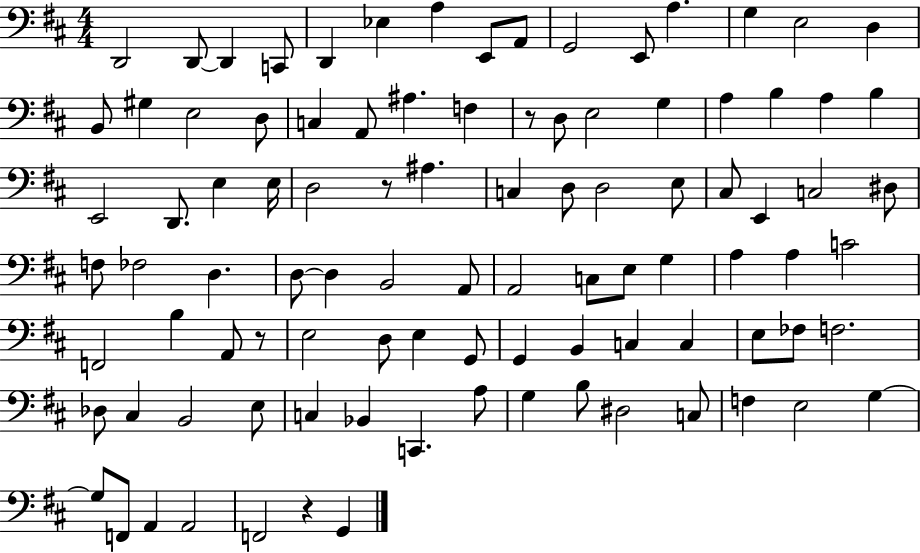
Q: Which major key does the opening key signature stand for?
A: D major